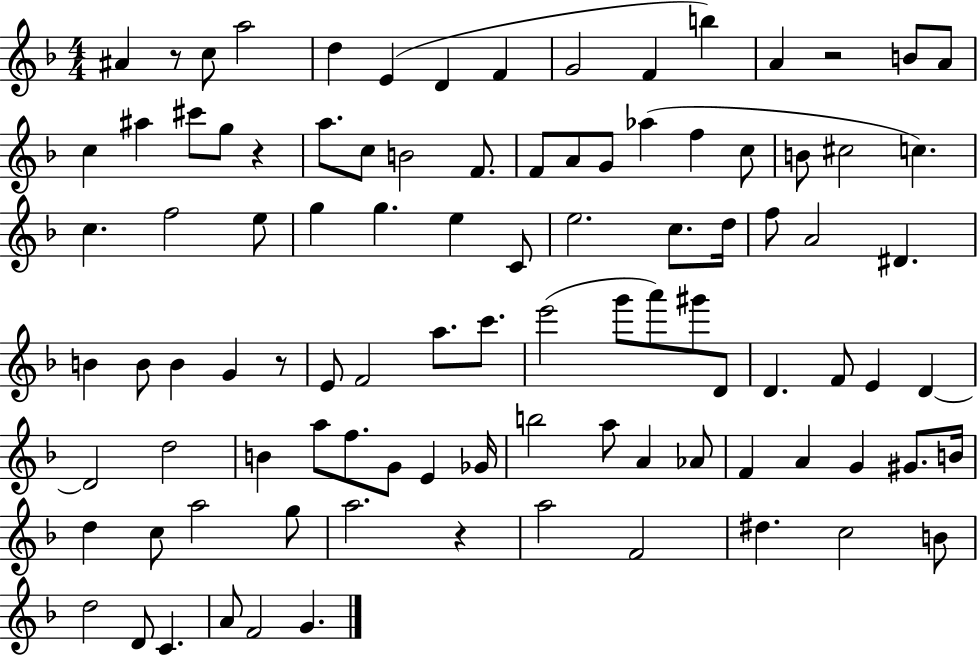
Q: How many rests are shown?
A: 5